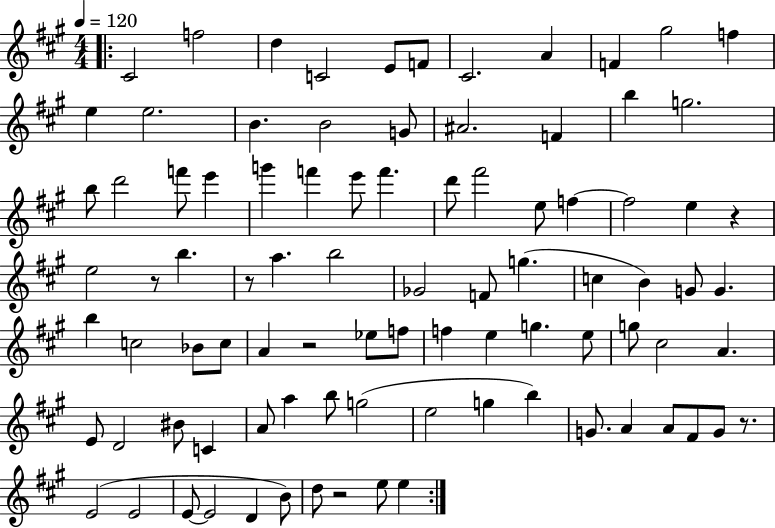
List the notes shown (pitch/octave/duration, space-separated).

C#4/h F5/h D5/q C4/h E4/e F4/e C#4/h. A4/q F4/q G#5/h F5/q E5/q E5/h. B4/q. B4/h G4/e A#4/h. F4/q B5/q G5/h. B5/e D6/h F6/e E6/q G6/q F6/q E6/e F6/q. D6/e F#6/h E5/e F5/q F5/h E5/q R/q E5/h R/e B5/q. R/e A5/q. B5/h Gb4/h F4/e G5/q. C5/q B4/q G4/e G4/q. B5/q C5/h Bb4/e C5/e A4/q R/h Eb5/e F5/e F5/q E5/q G5/q. E5/e G5/e C#5/h A4/q. E4/e D4/h B#4/e C4/q A4/e A5/q B5/e G5/h E5/h G5/q B5/q G4/e. A4/q A4/e F#4/e G4/e R/e. E4/h E4/h E4/e E4/h D4/q B4/e D5/e R/h E5/e E5/q